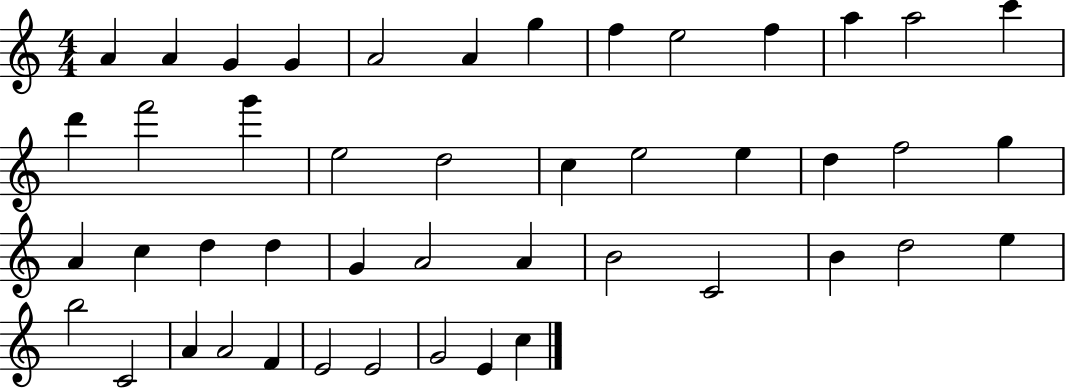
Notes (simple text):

A4/q A4/q G4/q G4/q A4/h A4/q G5/q F5/q E5/h F5/q A5/q A5/h C6/q D6/q F6/h G6/q E5/h D5/h C5/q E5/h E5/q D5/q F5/h G5/q A4/q C5/q D5/q D5/q G4/q A4/h A4/q B4/h C4/h B4/q D5/h E5/q B5/h C4/h A4/q A4/h F4/q E4/h E4/h G4/h E4/q C5/q